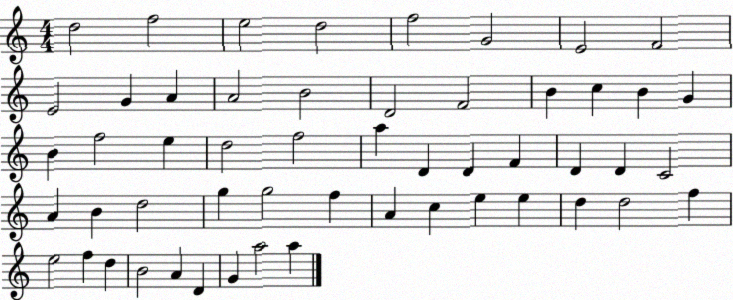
X:1
T:
M:4/4
L:1/8
K:C
d4 f4 | e4 d4 | f4 G4 | E4 F4 |
E4 G2 A2 | A4 B4 | D4 F4 | B2 c2 B2 G2 |
B2 f4 e2 | d4 f4 | a2 D2 D2 F2 | D2 D2 C4 |
A2 B2 d4 | g2 g4 f2 | A2 c2 e2 e2 | d2 d4 f2 |
e4 f2 d2 | B4 A2 D2 | G2 a4 a2 |]